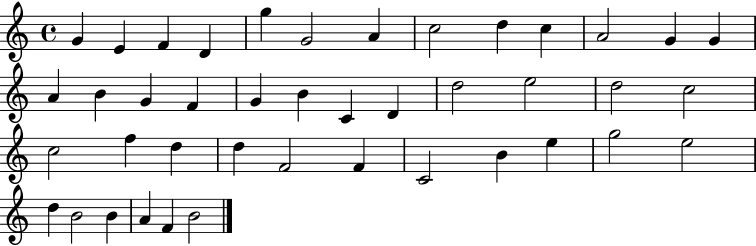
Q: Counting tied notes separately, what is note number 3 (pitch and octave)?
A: F4